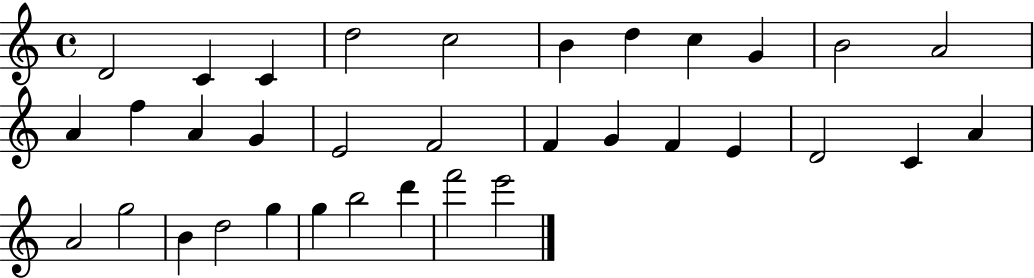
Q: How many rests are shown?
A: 0